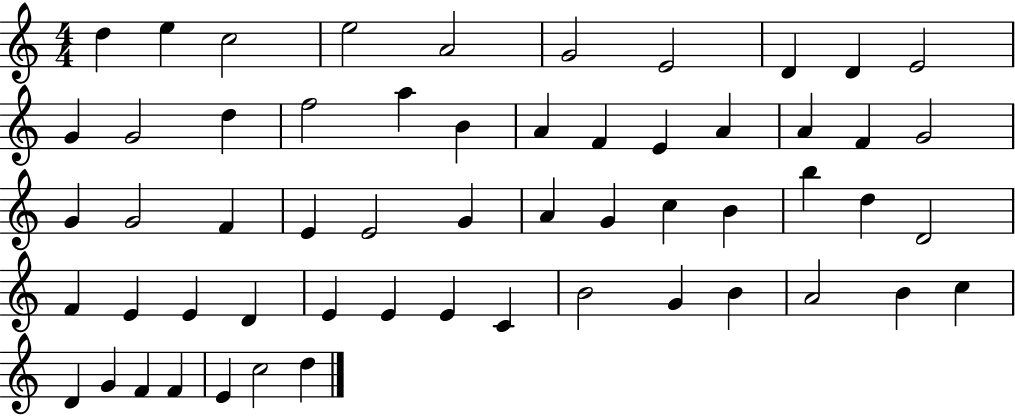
{
  \clef treble
  \numericTimeSignature
  \time 4/4
  \key c \major
  d''4 e''4 c''2 | e''2 a'2 | g'2 e'2 | d'4 d'4 e'2 | \break g'4 g'2 d''4 | f''2 a''4 b'4 | a'4 f'4 e'4 a'4 | a'4 f'4 g'2 | \break g'4 g'2 f'4 | e'4 e'2 g'4 | a'4 g'4 c''4 b'4 | b''4 d''4 d'2 | \break f'4 e'4 e'4 d'4 | e'4 e'4 e'4 c'4 | b'2 g'4 b'4 | a'2 b'4 c''4 | \break d'4 g'4 f'4 f'4 | e'4 c''2 d''4 | \bar "|."
}